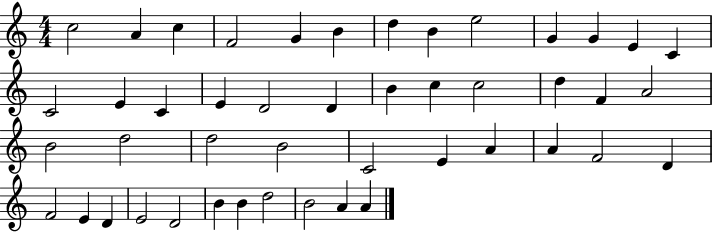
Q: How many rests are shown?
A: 0